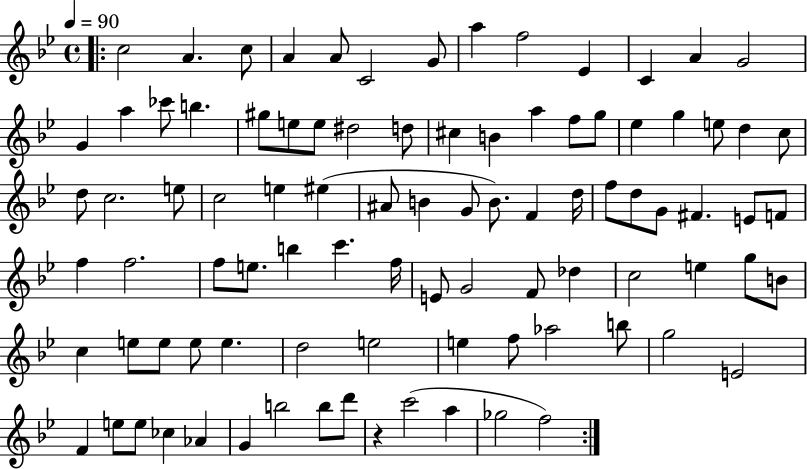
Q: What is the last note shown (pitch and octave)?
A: F5